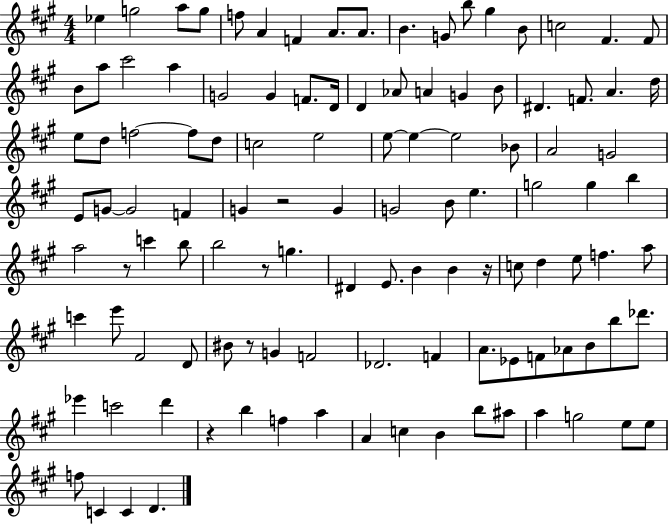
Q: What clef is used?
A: treble